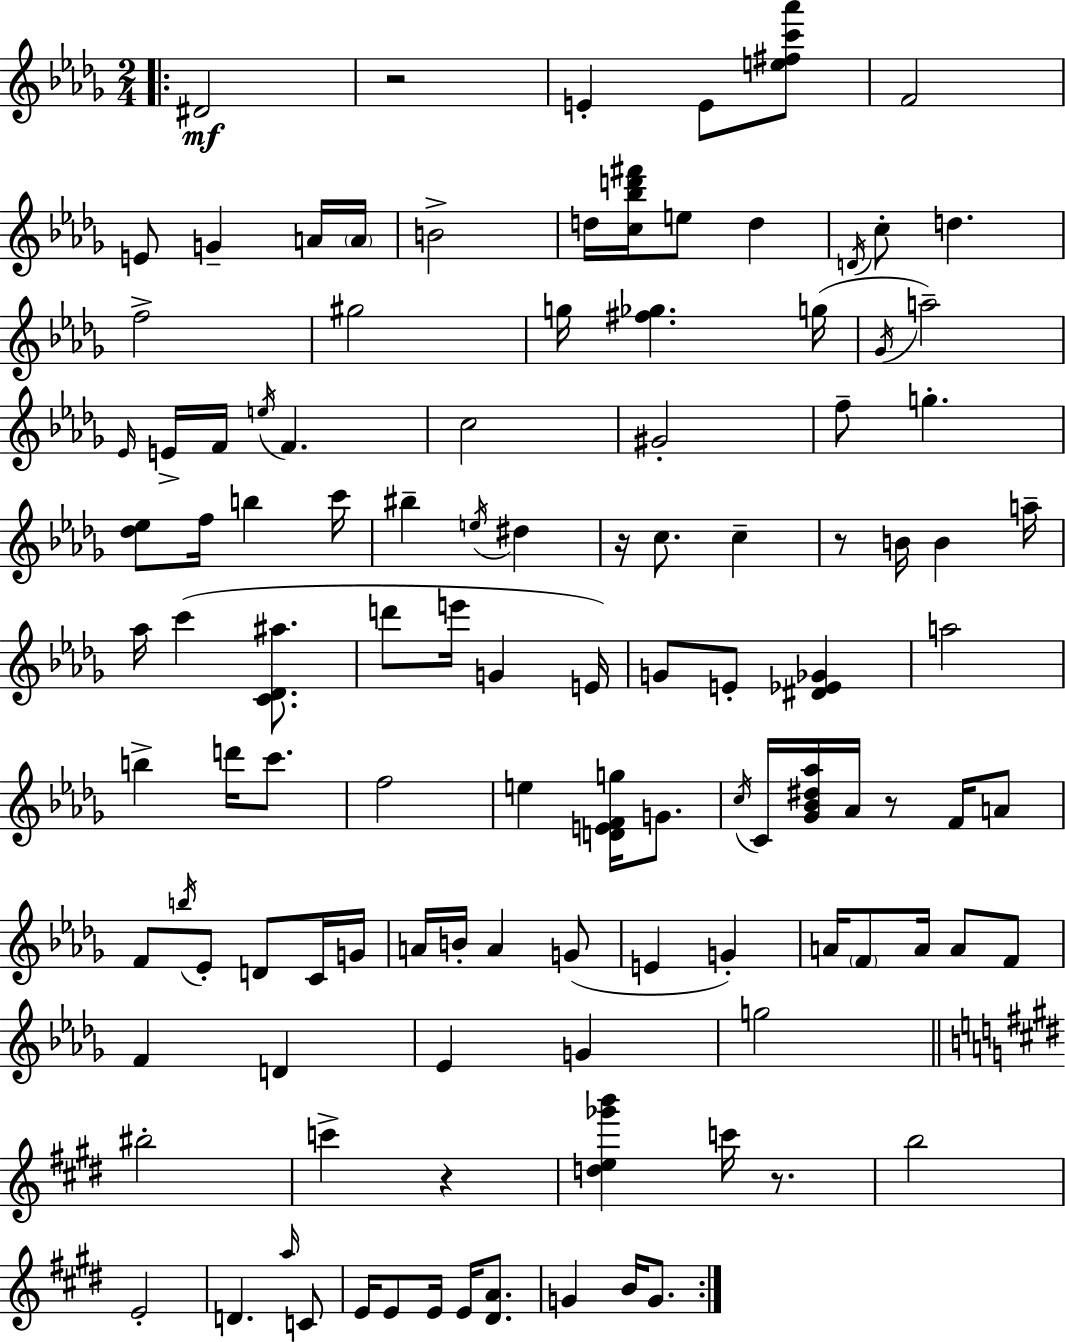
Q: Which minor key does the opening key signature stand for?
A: Bb minor